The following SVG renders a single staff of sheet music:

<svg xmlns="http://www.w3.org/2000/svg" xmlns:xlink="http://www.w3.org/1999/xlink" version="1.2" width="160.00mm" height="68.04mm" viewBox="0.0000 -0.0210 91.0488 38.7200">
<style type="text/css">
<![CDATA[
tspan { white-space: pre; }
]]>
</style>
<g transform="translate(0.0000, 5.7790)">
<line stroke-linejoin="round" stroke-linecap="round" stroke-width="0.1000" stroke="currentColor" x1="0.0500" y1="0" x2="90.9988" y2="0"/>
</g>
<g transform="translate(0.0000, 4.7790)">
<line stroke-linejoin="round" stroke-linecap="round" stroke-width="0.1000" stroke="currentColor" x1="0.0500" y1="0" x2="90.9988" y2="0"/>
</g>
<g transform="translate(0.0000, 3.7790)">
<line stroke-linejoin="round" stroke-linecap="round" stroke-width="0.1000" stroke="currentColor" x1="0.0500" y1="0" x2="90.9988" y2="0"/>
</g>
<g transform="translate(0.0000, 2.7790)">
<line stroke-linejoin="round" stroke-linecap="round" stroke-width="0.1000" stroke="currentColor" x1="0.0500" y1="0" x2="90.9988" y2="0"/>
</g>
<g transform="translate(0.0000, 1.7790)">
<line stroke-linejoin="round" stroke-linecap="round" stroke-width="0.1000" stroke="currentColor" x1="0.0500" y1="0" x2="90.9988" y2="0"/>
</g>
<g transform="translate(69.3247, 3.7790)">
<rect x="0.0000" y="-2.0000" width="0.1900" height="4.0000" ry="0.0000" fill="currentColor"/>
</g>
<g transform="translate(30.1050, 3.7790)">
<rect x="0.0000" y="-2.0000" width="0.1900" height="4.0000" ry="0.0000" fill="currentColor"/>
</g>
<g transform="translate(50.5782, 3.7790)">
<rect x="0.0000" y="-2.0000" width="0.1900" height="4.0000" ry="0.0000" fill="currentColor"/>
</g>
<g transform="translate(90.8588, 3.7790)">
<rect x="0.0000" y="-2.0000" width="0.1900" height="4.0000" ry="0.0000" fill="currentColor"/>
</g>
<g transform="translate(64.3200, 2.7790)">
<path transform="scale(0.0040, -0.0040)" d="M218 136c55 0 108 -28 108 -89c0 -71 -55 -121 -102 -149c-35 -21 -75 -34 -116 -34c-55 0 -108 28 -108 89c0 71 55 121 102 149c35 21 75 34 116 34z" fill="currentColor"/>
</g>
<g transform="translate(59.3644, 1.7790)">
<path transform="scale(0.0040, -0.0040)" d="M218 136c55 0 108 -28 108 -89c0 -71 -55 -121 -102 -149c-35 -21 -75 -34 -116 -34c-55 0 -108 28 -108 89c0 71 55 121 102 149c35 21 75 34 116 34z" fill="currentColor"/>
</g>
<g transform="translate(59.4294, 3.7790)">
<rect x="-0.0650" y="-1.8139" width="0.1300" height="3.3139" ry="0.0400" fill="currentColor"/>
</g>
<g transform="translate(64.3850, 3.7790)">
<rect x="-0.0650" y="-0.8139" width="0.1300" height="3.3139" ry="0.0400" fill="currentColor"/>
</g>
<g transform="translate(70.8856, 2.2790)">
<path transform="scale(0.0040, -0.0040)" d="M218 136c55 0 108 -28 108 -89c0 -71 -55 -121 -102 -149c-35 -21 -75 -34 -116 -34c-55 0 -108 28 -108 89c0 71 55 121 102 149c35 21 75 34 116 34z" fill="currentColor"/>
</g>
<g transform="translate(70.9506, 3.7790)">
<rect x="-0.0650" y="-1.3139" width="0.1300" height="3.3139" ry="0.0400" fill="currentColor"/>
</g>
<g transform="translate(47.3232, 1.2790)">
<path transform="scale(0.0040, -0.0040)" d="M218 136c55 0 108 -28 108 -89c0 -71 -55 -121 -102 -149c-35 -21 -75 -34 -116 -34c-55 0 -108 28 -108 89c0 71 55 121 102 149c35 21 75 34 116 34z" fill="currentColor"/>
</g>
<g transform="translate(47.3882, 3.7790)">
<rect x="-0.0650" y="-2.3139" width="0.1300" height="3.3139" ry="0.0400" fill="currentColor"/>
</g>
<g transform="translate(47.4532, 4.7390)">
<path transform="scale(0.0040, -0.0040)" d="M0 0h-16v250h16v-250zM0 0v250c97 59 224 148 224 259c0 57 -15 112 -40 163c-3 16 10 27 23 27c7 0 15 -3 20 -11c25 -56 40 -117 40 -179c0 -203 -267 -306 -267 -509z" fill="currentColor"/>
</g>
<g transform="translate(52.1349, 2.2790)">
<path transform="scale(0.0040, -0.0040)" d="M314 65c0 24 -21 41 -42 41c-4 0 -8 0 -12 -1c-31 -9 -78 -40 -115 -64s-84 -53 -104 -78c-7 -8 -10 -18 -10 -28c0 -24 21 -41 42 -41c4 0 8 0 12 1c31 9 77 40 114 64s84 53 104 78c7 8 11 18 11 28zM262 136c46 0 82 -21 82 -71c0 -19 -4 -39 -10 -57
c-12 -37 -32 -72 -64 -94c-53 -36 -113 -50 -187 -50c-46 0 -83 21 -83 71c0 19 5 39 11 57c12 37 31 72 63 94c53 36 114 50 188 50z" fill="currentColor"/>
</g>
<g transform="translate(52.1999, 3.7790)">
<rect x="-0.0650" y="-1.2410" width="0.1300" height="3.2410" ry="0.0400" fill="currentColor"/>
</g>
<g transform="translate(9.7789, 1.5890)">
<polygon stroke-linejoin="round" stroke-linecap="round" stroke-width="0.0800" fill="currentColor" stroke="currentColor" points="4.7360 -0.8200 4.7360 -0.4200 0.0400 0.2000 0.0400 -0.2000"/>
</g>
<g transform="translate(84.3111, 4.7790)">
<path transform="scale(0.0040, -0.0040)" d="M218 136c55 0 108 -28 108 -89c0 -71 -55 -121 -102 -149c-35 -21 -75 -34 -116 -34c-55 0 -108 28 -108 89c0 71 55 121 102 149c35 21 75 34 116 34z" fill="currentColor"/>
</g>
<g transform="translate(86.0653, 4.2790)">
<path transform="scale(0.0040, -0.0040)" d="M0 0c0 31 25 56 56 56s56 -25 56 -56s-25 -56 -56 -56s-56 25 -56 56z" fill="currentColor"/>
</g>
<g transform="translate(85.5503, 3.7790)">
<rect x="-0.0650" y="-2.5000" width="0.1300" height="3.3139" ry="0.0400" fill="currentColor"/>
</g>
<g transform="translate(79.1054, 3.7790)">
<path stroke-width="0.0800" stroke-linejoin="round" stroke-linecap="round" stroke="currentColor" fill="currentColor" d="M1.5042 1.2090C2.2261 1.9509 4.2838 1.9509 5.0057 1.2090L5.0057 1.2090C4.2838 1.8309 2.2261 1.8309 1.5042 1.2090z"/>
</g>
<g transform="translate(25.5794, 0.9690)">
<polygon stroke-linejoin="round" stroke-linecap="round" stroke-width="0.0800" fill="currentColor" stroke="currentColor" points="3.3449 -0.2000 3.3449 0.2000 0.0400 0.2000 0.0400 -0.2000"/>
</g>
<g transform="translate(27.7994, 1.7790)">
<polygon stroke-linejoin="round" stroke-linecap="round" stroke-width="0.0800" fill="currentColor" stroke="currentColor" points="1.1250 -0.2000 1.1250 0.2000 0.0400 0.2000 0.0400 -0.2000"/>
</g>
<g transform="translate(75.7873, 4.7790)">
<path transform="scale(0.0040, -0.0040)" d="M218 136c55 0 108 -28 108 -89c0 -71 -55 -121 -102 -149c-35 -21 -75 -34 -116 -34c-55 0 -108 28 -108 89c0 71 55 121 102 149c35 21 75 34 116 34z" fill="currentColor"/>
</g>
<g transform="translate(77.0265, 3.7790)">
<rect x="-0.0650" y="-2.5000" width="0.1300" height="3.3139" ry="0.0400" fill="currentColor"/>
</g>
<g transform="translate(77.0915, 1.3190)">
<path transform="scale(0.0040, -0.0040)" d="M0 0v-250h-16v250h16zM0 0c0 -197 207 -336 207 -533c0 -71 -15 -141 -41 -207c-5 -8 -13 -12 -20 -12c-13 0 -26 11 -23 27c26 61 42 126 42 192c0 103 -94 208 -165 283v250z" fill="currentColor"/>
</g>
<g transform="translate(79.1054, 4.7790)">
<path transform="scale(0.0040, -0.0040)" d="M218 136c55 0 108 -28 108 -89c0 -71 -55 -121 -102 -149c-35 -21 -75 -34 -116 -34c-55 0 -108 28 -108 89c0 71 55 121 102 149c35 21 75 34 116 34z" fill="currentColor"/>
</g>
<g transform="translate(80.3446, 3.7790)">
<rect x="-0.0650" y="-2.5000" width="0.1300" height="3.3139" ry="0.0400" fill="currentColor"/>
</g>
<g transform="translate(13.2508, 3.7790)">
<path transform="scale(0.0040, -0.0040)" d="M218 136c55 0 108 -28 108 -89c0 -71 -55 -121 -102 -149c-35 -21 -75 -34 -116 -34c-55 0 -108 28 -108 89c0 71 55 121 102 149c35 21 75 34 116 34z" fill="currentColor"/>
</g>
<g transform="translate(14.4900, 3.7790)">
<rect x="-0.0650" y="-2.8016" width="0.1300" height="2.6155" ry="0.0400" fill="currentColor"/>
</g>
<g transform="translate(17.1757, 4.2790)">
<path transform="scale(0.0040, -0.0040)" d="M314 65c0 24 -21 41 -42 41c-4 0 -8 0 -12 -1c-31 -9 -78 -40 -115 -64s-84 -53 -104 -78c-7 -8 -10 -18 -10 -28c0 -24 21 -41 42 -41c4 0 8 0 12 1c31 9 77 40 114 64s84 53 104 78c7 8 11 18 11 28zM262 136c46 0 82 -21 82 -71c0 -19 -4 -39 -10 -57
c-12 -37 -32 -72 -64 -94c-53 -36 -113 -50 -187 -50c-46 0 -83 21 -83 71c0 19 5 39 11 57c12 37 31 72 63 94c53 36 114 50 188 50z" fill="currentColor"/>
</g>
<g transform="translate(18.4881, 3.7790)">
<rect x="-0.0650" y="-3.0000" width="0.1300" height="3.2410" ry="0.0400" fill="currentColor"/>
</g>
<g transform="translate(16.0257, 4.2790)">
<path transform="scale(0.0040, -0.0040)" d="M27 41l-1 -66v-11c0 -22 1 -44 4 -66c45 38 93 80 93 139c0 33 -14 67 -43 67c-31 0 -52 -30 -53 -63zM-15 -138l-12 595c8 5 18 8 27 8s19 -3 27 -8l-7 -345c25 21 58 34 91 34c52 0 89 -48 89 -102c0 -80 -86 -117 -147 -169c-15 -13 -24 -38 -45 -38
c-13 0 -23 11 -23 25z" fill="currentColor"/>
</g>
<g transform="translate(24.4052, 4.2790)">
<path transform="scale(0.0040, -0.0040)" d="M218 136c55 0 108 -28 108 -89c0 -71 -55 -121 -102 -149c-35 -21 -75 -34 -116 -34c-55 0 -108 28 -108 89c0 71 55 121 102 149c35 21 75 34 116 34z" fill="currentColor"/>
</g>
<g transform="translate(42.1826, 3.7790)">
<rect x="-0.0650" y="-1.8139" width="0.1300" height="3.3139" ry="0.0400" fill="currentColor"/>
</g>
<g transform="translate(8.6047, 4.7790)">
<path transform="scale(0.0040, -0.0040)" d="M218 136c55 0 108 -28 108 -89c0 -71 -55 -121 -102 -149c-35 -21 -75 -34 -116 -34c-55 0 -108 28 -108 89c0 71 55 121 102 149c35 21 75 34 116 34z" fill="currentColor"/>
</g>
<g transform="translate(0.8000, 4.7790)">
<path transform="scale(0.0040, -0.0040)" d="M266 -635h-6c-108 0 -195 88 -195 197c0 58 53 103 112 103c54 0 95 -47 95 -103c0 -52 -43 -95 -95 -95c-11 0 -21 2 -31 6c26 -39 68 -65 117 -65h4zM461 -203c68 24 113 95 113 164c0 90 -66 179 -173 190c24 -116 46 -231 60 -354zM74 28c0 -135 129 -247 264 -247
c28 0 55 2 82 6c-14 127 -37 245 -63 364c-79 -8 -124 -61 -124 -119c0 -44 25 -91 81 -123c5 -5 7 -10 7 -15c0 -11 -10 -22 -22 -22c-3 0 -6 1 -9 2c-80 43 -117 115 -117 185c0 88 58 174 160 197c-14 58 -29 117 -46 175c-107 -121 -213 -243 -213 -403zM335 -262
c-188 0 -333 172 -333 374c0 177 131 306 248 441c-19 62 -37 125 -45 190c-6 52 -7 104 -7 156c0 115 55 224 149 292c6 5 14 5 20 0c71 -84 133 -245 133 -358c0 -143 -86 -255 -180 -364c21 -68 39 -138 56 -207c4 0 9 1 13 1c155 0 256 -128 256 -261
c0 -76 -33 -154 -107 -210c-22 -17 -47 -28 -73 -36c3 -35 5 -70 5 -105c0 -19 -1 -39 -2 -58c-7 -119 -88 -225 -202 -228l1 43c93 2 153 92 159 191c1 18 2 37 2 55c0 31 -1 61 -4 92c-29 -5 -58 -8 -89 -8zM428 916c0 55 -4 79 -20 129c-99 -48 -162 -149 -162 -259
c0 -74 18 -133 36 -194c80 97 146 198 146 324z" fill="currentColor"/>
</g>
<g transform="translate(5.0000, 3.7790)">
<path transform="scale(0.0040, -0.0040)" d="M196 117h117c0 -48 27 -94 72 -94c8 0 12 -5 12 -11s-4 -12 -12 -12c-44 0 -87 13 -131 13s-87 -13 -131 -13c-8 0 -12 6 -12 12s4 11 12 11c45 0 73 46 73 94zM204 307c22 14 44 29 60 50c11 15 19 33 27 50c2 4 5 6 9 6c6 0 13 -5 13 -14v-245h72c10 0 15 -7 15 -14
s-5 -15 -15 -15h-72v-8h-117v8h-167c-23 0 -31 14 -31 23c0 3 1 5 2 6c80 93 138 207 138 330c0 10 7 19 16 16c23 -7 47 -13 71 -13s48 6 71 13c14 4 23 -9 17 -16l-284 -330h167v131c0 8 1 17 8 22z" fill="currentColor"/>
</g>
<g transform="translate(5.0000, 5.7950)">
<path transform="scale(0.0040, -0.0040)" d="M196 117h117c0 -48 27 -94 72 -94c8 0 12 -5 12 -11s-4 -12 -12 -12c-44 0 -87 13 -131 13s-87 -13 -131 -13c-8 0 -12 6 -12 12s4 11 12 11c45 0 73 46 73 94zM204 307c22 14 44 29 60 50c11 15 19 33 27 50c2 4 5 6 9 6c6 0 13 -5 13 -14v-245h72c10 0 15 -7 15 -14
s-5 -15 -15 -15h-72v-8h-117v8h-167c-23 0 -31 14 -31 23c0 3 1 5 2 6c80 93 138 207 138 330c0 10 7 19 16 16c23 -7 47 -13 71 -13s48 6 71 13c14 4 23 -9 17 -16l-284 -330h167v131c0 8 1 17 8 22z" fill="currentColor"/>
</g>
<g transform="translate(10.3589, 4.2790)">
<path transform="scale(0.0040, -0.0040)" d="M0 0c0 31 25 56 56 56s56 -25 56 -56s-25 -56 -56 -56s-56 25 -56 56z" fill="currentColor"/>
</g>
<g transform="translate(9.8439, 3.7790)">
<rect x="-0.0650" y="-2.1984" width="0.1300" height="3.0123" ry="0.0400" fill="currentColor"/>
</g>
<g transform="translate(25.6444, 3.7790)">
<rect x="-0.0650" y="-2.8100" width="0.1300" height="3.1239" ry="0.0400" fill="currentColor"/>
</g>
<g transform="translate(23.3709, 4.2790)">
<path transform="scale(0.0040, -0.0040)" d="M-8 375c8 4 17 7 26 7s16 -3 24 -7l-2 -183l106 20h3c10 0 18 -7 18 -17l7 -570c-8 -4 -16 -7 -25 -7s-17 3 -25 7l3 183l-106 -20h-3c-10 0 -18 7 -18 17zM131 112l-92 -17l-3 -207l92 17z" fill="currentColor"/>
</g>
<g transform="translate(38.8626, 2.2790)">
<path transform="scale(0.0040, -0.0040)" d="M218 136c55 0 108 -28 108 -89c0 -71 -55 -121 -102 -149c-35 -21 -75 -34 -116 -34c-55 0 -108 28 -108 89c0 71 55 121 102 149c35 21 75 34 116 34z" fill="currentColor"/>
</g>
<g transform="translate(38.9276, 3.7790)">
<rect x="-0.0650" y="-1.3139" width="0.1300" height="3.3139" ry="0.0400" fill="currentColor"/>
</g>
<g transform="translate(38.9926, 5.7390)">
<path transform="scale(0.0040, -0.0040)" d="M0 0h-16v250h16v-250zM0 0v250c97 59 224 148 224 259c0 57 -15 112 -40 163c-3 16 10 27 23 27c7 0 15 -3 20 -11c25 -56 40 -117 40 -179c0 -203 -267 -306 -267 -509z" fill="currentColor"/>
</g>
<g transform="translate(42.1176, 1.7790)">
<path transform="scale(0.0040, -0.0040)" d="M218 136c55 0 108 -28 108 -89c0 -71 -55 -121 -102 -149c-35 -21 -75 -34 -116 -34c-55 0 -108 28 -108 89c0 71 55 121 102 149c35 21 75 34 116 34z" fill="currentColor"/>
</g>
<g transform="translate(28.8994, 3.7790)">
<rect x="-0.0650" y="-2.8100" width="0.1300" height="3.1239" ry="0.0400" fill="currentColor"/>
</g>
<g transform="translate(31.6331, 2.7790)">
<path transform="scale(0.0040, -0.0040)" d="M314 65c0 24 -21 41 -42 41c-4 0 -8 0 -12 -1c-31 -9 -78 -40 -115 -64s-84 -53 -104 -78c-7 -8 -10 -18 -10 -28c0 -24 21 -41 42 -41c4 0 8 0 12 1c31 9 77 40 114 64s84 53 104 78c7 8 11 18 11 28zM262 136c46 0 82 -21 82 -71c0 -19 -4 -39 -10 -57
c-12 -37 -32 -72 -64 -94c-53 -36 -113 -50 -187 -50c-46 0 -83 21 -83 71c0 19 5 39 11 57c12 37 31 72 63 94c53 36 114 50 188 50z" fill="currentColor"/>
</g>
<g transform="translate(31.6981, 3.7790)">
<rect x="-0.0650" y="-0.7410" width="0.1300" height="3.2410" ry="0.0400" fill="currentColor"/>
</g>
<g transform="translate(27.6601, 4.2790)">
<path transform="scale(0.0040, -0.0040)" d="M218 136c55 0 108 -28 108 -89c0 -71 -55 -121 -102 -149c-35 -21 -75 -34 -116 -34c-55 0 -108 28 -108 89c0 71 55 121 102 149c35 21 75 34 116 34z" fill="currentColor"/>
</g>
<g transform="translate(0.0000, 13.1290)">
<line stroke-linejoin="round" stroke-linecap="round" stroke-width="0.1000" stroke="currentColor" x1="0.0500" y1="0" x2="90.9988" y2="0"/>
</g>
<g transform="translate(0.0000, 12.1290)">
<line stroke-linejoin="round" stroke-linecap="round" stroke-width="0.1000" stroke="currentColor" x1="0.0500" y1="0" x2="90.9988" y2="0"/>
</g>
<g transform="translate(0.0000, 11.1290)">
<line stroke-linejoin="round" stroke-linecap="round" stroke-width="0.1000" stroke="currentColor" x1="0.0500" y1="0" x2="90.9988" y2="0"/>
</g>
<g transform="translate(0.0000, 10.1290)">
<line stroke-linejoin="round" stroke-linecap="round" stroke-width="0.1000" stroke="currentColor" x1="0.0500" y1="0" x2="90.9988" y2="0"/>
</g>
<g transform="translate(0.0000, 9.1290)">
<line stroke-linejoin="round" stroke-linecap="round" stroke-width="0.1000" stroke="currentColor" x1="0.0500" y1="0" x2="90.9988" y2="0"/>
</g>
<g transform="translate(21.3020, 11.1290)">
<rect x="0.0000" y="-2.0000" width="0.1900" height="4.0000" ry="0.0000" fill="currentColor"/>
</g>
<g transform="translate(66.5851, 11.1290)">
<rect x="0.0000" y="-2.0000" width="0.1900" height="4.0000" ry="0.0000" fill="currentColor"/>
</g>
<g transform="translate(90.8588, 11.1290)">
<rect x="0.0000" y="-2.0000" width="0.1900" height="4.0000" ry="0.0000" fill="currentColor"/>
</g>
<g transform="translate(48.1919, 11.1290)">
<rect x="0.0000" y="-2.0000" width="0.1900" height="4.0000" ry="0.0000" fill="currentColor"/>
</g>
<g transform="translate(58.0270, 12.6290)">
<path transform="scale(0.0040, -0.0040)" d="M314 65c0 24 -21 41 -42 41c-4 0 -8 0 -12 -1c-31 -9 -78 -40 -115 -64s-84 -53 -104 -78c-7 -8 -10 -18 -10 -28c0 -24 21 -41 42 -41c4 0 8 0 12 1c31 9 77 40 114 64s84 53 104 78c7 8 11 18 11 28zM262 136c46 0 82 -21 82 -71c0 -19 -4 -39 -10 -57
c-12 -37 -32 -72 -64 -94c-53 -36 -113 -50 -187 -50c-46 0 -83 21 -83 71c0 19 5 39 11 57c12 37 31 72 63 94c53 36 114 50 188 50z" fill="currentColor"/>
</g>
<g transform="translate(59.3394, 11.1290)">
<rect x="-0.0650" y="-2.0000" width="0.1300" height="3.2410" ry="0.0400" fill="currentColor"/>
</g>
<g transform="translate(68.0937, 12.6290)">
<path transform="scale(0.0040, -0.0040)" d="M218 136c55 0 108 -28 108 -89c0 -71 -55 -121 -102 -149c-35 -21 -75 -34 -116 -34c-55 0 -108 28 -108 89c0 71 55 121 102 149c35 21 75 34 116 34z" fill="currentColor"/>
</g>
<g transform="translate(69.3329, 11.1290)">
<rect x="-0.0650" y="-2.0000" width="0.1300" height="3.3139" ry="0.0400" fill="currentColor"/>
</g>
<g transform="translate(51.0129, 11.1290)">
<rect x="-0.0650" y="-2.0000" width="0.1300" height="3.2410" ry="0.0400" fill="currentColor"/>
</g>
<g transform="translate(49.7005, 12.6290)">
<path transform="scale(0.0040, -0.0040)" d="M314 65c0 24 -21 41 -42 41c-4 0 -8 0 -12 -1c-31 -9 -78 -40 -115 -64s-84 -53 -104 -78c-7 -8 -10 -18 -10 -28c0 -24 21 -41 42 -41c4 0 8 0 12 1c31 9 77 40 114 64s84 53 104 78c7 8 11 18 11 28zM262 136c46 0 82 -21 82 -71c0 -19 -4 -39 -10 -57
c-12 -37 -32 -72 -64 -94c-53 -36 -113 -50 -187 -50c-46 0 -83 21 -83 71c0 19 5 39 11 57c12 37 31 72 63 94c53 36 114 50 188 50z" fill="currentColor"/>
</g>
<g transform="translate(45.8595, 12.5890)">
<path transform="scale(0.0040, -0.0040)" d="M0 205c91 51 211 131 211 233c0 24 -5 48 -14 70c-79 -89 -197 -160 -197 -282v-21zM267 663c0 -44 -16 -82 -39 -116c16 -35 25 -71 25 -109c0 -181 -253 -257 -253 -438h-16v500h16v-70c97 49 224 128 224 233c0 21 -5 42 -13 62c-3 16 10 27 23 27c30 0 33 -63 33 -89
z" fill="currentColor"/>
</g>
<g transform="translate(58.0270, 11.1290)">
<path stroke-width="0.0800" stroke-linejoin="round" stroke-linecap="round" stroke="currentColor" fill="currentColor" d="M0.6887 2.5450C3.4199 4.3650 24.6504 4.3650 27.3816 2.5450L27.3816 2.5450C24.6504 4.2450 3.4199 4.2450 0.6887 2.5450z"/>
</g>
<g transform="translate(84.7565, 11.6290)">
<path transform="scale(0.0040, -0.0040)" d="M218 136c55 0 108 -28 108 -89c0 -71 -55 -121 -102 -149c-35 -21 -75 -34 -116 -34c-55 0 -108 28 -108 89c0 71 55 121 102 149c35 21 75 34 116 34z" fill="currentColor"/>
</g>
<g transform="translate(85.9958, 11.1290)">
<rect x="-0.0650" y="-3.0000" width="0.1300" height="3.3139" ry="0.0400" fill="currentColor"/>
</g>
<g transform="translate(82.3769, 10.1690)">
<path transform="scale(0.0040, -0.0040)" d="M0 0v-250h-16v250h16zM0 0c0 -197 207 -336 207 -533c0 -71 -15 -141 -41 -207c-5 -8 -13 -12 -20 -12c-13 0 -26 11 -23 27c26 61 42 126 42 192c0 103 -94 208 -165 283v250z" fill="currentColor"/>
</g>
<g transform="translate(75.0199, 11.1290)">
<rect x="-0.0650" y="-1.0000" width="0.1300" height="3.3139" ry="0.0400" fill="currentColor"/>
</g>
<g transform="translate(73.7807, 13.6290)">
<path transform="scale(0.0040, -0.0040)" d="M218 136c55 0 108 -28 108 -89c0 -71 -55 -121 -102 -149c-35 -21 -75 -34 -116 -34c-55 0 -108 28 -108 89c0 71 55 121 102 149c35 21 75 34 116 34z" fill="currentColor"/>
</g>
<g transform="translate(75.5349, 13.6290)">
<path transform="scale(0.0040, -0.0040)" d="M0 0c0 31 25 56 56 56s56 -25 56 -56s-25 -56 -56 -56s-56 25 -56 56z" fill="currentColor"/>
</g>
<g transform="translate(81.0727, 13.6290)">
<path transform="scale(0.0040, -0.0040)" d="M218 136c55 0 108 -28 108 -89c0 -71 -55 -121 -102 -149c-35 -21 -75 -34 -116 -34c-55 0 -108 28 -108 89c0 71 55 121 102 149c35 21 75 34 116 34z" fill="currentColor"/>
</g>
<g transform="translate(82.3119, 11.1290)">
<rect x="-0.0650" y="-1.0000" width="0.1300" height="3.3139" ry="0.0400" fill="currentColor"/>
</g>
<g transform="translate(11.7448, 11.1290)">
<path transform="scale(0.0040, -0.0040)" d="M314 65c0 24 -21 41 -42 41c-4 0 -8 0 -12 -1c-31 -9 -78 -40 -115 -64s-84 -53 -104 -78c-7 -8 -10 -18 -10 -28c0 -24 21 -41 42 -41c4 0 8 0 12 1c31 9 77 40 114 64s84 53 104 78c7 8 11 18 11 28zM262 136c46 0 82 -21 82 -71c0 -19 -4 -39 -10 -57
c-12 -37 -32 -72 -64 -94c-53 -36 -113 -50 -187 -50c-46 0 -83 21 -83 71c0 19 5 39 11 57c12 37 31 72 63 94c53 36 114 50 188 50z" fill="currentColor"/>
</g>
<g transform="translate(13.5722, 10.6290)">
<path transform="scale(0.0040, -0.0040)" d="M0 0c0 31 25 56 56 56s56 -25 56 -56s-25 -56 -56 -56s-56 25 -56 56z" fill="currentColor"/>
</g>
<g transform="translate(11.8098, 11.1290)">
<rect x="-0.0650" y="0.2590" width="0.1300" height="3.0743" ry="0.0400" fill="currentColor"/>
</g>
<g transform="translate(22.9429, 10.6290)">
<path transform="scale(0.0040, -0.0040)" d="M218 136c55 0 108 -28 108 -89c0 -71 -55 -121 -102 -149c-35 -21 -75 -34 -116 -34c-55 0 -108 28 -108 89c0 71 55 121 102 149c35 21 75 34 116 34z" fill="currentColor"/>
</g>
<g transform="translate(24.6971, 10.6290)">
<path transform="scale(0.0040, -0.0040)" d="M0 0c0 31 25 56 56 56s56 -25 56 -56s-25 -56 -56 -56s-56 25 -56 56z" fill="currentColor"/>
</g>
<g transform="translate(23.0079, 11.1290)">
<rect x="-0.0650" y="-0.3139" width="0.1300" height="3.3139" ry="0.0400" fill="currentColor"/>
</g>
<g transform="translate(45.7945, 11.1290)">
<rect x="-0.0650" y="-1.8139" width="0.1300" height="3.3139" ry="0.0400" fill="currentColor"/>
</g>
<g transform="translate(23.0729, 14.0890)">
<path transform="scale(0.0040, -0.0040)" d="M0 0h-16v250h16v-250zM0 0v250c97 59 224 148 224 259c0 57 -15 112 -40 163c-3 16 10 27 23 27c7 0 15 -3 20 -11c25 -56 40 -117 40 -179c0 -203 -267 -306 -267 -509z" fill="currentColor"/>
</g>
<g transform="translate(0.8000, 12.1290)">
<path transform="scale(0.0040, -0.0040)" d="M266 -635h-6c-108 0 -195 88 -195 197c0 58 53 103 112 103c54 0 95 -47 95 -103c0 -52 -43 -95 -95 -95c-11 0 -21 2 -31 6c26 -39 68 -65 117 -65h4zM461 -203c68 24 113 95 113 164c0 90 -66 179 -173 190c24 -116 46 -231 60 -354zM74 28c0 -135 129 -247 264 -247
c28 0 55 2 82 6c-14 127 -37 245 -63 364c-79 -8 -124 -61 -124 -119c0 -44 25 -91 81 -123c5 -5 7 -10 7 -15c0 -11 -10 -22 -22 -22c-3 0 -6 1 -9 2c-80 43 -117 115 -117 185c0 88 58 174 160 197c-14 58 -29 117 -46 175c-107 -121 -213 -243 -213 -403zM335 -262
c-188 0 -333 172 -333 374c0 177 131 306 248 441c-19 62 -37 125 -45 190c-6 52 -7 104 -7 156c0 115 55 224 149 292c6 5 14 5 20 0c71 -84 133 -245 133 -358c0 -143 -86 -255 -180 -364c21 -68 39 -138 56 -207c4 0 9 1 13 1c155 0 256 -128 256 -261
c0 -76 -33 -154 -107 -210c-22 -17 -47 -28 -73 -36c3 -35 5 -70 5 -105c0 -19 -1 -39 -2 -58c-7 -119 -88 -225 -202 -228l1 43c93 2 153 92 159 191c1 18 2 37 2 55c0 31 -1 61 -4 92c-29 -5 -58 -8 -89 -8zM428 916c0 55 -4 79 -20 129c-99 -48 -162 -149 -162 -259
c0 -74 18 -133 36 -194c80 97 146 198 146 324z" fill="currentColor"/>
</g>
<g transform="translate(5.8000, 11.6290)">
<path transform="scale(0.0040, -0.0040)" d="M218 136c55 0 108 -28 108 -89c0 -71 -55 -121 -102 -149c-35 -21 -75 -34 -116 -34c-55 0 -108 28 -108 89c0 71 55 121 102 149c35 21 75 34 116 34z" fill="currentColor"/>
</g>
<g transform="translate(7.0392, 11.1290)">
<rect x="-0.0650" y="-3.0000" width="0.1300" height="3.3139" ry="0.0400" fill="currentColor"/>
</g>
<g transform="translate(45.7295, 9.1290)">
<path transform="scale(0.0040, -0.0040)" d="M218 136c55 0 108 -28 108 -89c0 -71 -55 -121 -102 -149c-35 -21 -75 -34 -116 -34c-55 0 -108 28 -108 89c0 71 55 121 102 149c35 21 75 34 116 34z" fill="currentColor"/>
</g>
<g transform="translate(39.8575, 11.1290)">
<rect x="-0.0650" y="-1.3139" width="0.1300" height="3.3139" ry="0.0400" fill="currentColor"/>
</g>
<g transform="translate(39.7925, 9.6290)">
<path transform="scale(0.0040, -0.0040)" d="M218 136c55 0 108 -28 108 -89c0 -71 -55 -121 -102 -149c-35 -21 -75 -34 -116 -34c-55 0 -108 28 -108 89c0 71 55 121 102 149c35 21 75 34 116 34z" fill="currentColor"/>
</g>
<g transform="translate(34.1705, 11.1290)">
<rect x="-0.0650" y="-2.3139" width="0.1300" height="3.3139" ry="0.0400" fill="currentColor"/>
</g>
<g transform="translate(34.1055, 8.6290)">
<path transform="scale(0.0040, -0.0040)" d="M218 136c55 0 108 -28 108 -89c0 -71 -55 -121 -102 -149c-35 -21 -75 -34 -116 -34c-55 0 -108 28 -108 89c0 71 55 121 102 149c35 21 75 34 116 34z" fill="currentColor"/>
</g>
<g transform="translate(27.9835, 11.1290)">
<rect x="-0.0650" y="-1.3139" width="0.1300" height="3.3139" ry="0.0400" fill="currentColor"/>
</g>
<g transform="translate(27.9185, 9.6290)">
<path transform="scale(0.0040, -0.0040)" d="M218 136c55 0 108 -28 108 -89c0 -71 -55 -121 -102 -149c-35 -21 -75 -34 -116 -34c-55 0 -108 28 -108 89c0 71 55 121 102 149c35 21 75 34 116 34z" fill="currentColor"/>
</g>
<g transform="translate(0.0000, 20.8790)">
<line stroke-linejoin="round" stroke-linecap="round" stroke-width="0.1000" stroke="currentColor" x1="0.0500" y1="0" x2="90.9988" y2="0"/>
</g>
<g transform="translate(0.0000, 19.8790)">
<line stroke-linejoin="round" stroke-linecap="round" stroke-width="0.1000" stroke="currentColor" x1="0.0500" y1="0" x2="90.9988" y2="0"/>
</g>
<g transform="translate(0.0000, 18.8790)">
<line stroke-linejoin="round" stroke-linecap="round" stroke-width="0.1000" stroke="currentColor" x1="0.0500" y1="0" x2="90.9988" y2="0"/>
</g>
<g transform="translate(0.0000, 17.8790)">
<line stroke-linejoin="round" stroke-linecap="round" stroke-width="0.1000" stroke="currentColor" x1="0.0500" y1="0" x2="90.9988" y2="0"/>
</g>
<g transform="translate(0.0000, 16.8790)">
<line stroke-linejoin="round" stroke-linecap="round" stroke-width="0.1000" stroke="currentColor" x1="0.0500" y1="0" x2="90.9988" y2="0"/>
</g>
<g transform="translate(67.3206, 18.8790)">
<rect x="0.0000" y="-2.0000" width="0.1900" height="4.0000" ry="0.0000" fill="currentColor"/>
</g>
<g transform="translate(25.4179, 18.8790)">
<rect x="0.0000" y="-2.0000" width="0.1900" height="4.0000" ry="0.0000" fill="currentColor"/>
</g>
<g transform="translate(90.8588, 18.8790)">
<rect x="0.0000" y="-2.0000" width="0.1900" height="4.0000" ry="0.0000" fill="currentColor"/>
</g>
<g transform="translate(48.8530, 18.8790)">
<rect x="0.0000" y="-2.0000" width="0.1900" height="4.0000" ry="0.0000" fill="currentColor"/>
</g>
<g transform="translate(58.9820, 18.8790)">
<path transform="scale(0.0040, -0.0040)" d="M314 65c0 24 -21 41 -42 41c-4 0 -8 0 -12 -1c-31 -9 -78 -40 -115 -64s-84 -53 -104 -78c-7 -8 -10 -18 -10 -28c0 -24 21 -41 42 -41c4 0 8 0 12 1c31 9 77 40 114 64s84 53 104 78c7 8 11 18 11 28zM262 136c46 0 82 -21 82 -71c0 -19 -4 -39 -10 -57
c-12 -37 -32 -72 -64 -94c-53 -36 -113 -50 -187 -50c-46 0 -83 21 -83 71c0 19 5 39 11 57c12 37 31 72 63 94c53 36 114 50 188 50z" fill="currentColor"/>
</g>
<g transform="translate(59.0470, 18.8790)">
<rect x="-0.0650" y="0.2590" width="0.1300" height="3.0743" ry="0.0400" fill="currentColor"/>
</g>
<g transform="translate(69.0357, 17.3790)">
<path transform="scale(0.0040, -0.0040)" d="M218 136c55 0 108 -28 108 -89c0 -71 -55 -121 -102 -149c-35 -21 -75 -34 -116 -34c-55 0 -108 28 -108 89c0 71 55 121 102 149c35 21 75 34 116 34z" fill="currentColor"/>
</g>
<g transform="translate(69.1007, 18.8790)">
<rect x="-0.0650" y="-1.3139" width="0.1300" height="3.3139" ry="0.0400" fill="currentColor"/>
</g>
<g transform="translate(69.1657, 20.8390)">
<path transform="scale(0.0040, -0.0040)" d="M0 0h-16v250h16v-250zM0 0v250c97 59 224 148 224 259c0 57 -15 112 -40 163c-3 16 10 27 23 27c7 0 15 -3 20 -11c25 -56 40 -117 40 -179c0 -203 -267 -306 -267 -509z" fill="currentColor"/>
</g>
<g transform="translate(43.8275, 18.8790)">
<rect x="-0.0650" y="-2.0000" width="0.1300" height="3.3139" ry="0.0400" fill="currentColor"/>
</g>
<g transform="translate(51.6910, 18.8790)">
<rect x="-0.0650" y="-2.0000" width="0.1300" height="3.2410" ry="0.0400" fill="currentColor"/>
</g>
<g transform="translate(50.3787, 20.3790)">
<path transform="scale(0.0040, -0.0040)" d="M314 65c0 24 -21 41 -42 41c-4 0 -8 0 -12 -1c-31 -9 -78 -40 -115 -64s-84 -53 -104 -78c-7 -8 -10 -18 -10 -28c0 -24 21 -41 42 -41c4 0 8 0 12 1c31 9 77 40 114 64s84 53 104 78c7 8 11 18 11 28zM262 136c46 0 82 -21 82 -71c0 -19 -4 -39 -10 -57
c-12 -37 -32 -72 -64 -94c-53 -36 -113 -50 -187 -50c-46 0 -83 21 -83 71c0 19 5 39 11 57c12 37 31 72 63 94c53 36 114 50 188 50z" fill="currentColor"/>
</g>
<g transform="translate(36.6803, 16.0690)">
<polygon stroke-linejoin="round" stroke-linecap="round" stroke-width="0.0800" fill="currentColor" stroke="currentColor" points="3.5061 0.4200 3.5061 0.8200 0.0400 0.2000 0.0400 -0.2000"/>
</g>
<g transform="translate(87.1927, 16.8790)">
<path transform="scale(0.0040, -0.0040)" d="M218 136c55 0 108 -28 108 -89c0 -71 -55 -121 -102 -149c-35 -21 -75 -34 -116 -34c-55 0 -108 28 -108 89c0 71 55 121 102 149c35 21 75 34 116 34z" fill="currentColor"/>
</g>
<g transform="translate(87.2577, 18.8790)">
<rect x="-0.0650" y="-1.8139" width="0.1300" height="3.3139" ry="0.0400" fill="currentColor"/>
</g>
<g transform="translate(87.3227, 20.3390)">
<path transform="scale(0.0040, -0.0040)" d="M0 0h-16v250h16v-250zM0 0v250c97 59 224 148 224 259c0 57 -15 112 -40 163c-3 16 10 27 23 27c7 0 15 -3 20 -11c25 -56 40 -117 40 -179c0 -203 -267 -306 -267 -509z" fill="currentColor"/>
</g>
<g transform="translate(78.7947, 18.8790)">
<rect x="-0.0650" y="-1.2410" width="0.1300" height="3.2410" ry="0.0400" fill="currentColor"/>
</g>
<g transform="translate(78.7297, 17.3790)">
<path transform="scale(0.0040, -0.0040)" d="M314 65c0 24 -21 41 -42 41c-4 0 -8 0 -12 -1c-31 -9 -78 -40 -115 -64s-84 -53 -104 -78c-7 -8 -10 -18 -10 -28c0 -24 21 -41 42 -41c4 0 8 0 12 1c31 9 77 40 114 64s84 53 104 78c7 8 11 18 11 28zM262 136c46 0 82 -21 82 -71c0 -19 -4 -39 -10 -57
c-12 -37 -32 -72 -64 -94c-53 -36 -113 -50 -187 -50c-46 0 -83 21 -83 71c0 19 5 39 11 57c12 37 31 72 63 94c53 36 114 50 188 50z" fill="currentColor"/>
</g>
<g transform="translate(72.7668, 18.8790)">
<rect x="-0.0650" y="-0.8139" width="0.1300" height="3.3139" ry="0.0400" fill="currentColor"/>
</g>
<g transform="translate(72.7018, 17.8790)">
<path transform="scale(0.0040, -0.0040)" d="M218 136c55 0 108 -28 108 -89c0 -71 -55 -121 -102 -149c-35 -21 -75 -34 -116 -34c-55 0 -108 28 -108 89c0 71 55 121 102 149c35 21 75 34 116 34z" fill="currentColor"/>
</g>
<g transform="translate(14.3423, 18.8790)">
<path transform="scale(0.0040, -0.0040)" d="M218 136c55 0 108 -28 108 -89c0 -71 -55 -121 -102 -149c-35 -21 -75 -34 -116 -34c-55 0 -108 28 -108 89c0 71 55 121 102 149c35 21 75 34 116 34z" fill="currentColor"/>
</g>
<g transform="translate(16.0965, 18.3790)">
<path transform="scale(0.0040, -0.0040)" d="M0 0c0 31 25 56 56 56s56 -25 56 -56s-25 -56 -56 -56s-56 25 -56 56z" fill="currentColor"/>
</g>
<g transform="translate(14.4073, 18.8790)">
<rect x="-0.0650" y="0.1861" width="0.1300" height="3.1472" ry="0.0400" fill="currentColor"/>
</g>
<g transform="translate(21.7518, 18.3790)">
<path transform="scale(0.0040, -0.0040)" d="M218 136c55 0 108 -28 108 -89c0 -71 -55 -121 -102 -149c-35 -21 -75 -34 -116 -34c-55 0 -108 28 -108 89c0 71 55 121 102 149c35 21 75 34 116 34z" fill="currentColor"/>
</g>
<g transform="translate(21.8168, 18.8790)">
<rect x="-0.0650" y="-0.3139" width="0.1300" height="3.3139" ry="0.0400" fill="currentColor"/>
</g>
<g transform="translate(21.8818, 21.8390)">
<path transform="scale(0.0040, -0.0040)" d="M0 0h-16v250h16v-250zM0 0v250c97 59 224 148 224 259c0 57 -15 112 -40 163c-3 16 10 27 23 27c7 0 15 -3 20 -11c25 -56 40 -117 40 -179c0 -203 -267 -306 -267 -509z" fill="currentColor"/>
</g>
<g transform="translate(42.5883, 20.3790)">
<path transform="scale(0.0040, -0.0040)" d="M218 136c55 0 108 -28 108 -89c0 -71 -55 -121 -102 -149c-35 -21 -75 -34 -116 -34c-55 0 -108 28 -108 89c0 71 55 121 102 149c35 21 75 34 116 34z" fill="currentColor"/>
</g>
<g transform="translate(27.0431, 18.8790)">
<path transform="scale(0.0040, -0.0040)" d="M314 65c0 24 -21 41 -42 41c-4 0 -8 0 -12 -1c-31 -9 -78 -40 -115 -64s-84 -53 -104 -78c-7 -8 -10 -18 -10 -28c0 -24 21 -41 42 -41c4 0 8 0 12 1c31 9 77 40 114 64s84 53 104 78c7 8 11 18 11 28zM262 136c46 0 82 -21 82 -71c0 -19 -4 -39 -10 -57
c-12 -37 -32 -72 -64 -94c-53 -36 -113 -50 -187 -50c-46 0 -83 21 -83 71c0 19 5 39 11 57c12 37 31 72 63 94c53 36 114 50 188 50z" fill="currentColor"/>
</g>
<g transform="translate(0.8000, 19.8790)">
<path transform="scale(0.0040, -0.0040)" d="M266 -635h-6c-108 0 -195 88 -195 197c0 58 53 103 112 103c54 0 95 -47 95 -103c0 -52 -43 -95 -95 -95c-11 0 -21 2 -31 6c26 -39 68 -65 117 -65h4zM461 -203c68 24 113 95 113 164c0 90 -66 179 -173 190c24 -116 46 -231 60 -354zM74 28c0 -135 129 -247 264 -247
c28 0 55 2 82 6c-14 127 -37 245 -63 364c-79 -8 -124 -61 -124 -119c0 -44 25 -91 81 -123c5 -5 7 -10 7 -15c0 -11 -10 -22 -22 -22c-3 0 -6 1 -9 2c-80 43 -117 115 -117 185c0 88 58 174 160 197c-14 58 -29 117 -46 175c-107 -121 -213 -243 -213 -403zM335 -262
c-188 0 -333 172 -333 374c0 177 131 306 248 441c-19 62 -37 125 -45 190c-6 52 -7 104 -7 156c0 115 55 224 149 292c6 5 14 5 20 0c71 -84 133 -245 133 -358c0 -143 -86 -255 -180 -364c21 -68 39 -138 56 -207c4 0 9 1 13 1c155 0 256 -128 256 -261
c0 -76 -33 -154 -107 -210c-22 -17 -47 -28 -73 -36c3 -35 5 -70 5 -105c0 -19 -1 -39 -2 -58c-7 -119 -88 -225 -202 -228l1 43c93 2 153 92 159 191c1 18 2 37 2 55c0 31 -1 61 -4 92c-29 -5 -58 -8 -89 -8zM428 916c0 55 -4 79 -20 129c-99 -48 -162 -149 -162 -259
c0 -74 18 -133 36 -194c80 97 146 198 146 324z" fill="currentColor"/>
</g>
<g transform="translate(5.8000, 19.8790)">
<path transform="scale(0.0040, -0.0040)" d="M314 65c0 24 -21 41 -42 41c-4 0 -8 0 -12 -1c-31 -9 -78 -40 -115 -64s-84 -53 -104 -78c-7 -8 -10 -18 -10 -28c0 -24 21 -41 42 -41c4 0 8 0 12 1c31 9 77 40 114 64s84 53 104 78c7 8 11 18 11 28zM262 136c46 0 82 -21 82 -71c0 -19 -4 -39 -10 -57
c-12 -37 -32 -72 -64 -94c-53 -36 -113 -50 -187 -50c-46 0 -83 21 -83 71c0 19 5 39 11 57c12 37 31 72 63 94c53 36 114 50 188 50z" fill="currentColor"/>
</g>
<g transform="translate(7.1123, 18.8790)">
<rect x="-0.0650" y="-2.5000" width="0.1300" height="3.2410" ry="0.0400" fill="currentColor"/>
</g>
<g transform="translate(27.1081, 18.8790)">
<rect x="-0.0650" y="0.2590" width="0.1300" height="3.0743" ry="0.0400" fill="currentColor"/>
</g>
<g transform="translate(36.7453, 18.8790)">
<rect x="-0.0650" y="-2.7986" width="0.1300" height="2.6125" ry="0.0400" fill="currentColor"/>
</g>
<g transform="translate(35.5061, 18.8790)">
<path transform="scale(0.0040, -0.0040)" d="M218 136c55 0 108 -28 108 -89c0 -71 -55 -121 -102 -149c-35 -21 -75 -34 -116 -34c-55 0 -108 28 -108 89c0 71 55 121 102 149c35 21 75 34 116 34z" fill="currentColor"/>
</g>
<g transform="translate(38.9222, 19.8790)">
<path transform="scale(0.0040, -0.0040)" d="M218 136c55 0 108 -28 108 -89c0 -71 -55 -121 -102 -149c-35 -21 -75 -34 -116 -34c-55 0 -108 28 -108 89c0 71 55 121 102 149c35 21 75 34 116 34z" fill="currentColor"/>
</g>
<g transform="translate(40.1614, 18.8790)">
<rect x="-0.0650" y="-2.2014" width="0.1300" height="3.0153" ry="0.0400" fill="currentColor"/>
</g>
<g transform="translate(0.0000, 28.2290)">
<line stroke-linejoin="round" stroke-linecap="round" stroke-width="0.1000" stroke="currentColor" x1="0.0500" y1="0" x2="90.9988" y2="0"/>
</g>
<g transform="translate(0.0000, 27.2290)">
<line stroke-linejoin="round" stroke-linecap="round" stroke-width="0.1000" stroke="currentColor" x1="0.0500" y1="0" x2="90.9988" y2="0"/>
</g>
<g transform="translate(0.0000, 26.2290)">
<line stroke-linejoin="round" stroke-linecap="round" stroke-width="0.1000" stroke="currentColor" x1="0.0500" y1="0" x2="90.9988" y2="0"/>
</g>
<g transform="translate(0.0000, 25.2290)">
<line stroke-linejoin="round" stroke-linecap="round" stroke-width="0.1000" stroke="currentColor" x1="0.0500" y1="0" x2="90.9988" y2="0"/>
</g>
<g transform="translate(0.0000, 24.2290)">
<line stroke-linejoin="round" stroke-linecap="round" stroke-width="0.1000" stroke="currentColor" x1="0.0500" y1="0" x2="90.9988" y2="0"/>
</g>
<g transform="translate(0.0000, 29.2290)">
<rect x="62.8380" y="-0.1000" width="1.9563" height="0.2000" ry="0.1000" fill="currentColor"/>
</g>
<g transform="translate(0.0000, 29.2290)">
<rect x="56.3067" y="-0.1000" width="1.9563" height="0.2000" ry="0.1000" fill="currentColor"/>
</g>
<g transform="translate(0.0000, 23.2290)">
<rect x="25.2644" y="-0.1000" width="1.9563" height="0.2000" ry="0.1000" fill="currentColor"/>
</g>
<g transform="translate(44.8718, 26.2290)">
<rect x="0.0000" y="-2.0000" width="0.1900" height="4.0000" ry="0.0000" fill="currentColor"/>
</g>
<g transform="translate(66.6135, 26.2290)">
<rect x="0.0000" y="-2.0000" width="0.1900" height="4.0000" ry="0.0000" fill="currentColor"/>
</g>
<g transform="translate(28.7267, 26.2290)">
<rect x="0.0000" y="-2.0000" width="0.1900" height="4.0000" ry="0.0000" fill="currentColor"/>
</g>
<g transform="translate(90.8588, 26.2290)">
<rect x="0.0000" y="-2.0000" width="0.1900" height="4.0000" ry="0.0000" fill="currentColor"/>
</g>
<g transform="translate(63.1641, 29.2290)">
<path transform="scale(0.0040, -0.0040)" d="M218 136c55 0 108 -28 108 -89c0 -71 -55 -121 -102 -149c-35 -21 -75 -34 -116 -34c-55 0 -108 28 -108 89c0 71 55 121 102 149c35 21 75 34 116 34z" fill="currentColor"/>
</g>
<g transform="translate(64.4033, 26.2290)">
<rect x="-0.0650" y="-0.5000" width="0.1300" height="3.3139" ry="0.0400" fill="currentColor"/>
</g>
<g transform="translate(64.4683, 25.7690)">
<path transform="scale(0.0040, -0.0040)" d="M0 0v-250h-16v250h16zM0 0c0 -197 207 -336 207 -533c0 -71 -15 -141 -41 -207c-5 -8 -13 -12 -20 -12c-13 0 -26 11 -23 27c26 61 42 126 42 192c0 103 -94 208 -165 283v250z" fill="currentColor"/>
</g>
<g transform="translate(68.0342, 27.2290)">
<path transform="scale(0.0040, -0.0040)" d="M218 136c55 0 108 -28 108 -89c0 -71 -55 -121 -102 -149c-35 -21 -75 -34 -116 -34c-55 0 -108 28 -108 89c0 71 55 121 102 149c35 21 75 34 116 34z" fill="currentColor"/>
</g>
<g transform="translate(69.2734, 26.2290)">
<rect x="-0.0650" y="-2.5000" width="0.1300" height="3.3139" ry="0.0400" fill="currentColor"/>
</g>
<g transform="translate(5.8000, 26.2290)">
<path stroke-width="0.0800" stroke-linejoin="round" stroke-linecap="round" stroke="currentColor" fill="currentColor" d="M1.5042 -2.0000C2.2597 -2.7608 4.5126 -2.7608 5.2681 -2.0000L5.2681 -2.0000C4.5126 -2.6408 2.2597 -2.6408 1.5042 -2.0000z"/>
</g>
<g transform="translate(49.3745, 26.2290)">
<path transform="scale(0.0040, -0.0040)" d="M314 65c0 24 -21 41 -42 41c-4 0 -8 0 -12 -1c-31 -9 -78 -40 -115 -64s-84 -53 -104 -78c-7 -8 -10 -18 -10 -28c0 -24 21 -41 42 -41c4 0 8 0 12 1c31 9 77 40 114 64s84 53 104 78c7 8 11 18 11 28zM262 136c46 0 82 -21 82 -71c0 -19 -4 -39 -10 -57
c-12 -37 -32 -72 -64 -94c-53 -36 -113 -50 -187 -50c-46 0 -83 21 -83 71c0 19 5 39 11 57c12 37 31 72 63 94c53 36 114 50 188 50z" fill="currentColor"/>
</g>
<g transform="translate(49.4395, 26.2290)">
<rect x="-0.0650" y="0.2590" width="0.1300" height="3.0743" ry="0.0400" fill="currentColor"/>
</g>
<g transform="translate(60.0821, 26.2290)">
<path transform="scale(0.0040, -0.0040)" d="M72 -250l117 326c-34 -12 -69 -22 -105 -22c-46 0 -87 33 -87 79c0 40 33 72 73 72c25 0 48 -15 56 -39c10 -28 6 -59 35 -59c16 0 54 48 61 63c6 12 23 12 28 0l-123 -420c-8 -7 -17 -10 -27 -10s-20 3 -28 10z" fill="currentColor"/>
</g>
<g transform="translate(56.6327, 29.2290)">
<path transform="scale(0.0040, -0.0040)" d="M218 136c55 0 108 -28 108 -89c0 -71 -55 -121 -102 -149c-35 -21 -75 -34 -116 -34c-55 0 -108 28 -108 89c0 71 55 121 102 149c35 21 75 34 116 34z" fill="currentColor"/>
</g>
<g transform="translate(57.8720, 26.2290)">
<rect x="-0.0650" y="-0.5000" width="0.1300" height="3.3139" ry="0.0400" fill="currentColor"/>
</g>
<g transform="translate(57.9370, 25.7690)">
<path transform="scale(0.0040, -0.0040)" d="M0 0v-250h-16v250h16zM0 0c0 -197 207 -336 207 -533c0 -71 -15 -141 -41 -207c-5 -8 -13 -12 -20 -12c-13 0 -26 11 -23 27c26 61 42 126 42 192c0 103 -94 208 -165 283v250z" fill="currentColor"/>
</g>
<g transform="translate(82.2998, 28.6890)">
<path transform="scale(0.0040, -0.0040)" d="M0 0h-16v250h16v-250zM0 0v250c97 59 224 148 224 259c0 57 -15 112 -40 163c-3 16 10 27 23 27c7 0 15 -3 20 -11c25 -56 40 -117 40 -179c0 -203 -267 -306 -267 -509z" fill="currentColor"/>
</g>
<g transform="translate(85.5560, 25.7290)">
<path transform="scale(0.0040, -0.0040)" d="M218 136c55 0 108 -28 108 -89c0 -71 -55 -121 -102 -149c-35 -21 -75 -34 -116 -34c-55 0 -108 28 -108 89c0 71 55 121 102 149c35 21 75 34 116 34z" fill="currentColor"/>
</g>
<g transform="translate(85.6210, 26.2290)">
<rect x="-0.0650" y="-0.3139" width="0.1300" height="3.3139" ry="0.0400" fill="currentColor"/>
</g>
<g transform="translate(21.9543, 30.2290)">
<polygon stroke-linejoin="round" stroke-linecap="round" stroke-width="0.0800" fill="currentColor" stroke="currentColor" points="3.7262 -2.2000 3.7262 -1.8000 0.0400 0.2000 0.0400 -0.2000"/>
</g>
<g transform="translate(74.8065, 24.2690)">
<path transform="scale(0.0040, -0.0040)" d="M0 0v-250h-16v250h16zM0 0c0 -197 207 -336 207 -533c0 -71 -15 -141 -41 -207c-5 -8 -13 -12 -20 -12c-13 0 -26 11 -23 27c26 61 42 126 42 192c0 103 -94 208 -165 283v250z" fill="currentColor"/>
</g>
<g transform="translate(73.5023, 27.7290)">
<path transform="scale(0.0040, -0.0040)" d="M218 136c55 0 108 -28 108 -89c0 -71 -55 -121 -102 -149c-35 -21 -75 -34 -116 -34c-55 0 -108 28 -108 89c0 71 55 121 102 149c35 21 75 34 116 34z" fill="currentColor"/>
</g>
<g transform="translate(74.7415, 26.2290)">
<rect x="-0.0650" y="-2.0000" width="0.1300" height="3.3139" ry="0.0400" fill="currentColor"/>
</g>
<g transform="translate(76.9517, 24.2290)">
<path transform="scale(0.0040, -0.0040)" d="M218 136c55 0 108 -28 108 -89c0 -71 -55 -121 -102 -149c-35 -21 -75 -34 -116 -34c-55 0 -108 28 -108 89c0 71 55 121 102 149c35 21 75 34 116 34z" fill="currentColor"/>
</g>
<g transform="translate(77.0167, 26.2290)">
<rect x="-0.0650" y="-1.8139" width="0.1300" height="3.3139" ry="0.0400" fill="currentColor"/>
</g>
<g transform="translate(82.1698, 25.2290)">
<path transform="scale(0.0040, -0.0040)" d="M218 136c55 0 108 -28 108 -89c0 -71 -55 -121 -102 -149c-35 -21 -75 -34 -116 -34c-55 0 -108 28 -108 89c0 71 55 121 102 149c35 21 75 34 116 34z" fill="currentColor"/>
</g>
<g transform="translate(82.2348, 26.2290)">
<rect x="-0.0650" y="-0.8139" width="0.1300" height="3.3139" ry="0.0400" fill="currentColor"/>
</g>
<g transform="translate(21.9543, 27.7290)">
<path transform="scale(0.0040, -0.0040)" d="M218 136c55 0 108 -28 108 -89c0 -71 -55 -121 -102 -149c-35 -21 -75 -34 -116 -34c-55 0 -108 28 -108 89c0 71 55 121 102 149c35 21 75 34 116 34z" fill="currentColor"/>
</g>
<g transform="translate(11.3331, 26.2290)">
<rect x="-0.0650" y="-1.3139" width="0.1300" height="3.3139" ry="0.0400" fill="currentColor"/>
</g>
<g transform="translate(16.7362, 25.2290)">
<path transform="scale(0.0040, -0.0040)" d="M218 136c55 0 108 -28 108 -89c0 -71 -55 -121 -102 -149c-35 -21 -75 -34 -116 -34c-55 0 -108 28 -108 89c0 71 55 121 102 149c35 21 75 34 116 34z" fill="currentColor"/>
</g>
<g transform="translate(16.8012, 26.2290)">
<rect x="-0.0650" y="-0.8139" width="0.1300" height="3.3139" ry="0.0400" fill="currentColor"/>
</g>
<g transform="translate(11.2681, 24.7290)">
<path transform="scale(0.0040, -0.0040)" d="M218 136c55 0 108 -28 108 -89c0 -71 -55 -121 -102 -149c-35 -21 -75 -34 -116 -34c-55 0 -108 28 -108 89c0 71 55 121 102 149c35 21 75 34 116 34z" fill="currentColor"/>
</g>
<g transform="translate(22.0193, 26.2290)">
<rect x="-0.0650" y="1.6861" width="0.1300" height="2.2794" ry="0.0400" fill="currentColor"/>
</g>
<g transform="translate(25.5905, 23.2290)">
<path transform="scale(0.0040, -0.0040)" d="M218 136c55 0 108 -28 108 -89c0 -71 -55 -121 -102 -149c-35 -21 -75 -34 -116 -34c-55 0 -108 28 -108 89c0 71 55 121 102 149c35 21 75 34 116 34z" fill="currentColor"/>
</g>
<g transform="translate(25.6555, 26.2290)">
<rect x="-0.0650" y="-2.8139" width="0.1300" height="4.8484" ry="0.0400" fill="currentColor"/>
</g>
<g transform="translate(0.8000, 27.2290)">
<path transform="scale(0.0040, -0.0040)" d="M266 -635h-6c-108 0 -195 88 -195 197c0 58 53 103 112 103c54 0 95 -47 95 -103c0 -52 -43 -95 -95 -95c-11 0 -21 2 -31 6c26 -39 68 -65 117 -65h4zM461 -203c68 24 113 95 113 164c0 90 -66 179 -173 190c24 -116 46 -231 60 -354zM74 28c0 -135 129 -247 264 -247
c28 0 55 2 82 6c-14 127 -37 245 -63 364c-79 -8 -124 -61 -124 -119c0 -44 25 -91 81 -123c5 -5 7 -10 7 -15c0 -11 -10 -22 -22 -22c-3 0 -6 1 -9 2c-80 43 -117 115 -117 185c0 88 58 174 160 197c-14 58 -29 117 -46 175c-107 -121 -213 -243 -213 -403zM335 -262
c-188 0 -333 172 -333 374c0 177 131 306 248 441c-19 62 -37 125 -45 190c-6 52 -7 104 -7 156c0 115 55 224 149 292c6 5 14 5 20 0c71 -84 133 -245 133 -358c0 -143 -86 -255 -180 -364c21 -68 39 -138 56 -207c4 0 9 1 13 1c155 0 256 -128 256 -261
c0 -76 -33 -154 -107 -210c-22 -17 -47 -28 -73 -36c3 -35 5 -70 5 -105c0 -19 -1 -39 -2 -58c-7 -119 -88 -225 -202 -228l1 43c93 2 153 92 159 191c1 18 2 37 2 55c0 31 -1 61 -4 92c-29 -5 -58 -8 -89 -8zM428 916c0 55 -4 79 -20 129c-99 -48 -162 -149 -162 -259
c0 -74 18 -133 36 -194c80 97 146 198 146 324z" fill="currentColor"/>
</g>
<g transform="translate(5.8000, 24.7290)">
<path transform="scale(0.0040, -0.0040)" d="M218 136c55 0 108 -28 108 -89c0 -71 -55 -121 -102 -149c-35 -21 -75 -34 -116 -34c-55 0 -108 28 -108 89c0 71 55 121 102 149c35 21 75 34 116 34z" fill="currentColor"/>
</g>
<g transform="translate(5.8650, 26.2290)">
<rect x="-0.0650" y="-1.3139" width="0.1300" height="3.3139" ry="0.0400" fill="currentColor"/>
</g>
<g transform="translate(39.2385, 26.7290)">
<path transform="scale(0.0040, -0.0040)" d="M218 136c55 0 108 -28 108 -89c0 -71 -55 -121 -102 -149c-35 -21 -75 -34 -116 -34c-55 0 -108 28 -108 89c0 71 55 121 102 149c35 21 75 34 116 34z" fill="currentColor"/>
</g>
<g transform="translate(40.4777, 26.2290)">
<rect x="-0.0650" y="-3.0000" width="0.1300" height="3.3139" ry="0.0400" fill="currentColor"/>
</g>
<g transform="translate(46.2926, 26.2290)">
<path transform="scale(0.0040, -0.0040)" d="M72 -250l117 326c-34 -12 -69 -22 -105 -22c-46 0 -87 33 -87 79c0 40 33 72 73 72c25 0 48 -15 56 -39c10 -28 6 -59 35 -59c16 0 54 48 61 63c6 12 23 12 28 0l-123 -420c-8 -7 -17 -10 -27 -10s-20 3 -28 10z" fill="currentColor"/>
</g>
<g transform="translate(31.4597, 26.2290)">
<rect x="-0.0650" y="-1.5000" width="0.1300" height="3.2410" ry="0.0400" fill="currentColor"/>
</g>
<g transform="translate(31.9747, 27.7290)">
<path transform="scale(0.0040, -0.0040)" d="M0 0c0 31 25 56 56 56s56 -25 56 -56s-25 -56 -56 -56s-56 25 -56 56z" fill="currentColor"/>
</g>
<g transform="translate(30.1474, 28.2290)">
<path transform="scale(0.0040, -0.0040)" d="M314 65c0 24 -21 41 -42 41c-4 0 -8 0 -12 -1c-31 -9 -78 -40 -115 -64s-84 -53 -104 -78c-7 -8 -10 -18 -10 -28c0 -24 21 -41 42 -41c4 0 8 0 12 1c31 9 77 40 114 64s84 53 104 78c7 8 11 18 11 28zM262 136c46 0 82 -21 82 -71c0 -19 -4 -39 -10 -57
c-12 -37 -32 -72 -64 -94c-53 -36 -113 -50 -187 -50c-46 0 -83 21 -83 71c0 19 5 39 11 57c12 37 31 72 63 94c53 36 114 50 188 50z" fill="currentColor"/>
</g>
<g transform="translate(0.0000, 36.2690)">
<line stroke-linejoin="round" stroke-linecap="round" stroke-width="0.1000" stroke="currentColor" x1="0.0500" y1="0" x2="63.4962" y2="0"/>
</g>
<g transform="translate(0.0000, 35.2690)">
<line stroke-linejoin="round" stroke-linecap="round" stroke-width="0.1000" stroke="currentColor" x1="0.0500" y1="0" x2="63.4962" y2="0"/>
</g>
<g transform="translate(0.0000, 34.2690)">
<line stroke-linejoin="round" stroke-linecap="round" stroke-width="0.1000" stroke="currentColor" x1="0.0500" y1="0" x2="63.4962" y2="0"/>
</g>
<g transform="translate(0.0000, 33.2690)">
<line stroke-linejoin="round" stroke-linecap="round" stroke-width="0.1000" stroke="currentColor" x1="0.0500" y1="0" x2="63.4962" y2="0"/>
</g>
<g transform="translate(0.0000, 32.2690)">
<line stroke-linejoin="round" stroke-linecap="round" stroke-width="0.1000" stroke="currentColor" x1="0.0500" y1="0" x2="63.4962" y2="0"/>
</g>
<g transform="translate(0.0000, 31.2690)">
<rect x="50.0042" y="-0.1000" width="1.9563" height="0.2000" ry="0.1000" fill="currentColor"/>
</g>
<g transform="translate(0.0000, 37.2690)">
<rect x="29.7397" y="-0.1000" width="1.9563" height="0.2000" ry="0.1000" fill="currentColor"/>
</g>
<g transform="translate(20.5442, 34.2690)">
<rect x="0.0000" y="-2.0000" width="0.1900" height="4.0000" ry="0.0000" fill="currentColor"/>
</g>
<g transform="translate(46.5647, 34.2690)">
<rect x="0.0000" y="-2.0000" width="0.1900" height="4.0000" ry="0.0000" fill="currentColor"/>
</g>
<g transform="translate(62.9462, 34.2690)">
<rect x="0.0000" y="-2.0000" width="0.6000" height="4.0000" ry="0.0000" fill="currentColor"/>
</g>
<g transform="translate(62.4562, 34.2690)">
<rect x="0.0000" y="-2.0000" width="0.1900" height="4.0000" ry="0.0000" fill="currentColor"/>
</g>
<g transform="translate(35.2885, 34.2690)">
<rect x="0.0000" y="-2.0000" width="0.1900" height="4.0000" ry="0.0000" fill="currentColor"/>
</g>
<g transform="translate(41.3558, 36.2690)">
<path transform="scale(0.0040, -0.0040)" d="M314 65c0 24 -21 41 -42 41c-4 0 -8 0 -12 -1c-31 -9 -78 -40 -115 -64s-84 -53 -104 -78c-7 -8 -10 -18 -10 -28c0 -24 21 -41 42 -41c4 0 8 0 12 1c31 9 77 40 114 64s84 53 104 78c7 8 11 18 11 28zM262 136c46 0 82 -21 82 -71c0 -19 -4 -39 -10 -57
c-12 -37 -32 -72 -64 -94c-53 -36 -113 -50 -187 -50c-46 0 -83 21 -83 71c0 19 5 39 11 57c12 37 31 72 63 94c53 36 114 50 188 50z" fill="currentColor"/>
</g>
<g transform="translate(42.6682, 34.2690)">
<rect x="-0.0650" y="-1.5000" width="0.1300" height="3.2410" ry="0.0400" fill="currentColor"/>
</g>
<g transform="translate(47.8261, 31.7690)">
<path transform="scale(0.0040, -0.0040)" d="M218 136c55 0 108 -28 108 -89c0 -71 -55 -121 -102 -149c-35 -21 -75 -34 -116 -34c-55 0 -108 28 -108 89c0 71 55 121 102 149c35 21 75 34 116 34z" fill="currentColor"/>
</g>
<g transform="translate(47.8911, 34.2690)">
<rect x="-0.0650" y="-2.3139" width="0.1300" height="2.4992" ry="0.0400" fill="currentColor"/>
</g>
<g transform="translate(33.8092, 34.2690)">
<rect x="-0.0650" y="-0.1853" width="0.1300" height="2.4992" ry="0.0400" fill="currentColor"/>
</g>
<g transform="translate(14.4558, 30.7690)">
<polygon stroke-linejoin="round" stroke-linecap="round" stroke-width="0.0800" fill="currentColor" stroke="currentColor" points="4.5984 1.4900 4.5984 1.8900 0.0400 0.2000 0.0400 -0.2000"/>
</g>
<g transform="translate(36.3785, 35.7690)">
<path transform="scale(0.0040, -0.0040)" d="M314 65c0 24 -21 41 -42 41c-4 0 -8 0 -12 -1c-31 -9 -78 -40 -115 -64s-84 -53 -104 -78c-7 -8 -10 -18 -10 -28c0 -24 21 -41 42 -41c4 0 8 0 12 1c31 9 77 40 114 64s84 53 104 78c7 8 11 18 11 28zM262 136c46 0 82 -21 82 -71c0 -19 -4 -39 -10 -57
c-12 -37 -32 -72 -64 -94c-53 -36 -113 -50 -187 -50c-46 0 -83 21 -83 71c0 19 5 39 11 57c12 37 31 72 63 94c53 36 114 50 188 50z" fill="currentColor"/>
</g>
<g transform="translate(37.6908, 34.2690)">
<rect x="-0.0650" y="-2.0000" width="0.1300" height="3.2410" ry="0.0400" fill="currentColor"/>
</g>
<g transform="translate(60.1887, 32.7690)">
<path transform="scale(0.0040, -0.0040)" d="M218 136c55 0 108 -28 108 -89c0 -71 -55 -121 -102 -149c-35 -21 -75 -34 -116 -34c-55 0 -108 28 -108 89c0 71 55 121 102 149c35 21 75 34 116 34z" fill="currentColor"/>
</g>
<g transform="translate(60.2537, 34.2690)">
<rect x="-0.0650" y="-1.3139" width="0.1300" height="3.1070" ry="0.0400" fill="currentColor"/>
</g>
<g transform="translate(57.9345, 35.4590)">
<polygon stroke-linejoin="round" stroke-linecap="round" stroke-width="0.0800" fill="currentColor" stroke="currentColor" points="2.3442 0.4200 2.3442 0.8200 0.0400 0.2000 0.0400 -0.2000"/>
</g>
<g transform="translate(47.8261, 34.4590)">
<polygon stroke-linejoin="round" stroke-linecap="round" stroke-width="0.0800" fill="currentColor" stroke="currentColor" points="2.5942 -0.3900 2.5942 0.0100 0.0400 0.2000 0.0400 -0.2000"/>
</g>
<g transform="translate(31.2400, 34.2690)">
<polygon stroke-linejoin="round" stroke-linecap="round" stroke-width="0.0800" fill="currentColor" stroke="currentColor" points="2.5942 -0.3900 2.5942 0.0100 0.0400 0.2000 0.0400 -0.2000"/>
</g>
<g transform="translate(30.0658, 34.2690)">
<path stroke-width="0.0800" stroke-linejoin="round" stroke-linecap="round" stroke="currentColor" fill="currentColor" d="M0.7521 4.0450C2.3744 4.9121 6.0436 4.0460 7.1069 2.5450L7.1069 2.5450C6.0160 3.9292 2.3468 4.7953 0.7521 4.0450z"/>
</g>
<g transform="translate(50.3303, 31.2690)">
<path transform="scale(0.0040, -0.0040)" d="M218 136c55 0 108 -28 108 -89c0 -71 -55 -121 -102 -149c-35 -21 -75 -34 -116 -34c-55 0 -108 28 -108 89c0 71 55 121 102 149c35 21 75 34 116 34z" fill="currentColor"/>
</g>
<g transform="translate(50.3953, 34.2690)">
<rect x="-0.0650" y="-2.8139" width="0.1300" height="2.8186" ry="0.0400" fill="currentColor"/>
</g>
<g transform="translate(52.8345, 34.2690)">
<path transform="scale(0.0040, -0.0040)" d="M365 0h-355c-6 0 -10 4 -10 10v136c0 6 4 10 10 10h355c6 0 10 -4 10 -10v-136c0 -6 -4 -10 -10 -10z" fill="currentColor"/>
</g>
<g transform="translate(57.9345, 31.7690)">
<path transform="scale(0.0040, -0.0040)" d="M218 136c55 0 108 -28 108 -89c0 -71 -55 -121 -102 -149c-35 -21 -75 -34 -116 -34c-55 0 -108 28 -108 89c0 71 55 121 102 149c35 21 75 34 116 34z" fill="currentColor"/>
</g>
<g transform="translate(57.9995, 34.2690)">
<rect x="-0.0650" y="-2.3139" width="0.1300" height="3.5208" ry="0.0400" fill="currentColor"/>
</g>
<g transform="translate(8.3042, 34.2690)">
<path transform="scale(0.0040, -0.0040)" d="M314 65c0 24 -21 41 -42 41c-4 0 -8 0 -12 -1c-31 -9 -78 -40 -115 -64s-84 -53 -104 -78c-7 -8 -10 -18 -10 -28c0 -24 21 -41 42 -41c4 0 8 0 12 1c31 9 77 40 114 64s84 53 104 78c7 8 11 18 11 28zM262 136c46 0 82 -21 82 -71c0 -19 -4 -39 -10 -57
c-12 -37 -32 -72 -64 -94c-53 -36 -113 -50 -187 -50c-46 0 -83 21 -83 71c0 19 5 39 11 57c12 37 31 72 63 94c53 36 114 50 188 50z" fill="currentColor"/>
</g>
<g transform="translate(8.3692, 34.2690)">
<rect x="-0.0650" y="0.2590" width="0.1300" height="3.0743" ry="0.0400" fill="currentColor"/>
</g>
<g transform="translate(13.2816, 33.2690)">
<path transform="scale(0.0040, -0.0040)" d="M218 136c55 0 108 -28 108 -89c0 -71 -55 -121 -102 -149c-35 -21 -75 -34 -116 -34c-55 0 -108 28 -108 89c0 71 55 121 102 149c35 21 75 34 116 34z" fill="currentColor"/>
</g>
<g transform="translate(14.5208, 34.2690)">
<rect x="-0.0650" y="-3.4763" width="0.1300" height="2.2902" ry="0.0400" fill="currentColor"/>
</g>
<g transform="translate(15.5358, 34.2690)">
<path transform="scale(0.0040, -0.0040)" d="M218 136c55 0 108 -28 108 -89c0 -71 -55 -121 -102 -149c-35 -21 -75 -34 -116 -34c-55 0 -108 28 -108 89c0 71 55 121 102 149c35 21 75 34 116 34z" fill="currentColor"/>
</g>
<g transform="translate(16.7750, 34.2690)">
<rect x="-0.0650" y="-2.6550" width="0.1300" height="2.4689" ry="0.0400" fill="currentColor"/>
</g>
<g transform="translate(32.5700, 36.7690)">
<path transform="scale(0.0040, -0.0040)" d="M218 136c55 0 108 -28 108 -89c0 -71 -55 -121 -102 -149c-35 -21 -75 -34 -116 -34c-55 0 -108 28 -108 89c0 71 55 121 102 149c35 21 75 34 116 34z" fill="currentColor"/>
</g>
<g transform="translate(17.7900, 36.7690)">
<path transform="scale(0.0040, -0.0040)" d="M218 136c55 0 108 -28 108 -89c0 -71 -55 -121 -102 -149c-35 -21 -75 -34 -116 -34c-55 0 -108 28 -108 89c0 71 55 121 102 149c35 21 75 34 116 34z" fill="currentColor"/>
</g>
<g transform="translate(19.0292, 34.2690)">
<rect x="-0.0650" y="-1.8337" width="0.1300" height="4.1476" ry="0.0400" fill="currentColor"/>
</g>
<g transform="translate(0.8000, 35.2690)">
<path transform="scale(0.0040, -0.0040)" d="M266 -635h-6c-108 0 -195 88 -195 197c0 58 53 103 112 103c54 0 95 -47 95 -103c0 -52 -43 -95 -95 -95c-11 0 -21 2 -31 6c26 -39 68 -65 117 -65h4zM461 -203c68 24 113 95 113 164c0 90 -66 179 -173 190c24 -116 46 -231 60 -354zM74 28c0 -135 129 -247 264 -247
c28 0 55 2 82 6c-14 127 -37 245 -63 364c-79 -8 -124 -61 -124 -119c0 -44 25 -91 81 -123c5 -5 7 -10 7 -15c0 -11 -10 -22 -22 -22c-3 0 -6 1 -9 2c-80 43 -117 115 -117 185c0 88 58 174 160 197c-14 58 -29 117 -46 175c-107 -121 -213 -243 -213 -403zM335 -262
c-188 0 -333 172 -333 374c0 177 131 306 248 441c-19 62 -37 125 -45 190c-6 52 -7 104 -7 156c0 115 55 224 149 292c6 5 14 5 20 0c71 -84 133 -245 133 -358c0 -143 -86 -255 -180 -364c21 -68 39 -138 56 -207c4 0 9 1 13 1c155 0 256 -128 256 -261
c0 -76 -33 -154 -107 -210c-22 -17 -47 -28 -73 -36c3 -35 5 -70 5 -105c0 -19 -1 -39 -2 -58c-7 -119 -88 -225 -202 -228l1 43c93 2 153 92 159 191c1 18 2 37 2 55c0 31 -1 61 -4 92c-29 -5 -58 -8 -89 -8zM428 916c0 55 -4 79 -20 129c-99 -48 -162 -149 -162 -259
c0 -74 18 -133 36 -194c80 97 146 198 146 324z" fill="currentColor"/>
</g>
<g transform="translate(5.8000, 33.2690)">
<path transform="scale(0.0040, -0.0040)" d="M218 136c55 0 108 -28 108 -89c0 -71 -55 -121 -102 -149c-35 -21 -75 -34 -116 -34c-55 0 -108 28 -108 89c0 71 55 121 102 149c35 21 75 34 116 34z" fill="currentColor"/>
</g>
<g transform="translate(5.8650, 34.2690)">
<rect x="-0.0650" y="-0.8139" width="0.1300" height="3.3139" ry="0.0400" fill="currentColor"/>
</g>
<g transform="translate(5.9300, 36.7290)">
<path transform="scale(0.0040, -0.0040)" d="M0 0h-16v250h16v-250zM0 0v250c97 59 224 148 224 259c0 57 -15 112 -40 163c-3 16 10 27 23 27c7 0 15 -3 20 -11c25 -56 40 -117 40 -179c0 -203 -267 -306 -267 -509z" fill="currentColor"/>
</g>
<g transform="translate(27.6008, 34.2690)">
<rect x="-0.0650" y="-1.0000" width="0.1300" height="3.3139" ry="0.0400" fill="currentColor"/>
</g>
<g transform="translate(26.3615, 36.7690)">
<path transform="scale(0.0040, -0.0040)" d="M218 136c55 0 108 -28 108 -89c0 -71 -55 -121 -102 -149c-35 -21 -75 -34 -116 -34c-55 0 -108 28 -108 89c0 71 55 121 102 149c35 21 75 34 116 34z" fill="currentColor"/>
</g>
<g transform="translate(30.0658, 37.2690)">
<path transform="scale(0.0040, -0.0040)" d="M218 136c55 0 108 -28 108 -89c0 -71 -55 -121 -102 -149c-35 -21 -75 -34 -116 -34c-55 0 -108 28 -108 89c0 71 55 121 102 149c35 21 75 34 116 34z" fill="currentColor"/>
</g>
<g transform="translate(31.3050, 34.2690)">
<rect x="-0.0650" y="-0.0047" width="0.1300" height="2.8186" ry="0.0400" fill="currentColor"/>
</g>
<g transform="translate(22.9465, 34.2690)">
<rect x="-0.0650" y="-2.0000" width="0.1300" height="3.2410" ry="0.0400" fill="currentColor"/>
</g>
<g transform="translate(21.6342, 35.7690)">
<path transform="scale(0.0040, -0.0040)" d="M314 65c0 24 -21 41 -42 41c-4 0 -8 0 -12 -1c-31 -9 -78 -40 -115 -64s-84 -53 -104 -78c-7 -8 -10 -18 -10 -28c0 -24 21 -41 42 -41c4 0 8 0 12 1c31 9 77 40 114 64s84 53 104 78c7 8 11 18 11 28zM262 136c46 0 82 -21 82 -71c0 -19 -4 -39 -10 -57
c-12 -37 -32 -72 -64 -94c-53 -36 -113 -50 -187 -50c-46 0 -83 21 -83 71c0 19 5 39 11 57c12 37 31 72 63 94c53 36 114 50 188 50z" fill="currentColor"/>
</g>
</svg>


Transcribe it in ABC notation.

X:1
T:
M:4/4
L:1/8
K:C
G3/2 B _A4 =A =A/2 | d4 e f2 g | e4 f2 d2 | e2 G G2- G3 |
A2 B6 | c3/2 e2 g2 e2 f/2 | F4 (F4 | F2 D3 D A2) |
G4 B3 c | B4 B G F2 | F4 B4 | e d2 e4 f |
e2- e2 d2 F a | E6 A2 | z B4 C z C | G2 F f2 d c2 |
d B4 d B D | F4 D2 (C D | F4) E4 | g a z4 g e |]